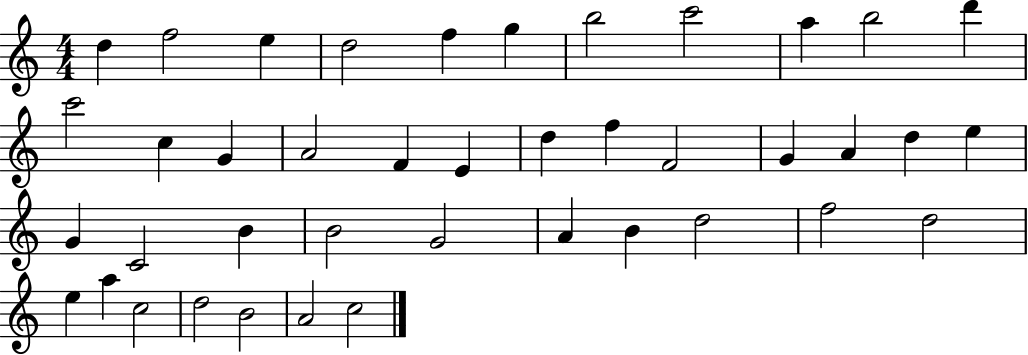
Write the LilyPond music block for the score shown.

{
  \clef treble
  \numericTimeSignature
  \time 4/4
  \key c \major
  d''4 f''2 e''4 | d''2 f''4 g''4 | b''2 c'''2 | a''4 b''2 d'''4 | \break c'''2 c''4 g'4 | a'2 f'4 e'4 | d''4 f''4 f'2 | g'4 a'4 d''4 e''4 | \break g'4 c'2 b'4 | b'2 g'2 | a'4 b'4 d''2 | f''2 d''2 | \break e''4 a''4 c''2 | d''2 b'2 | a'2 c''2 | \bar "|."
}